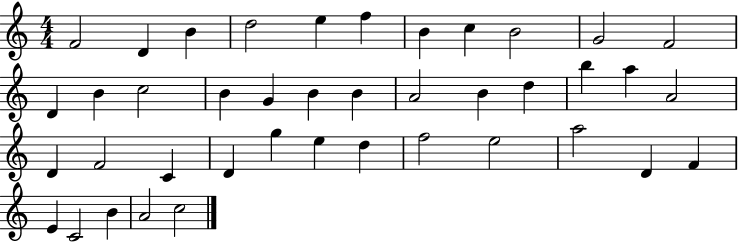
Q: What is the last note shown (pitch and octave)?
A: C5